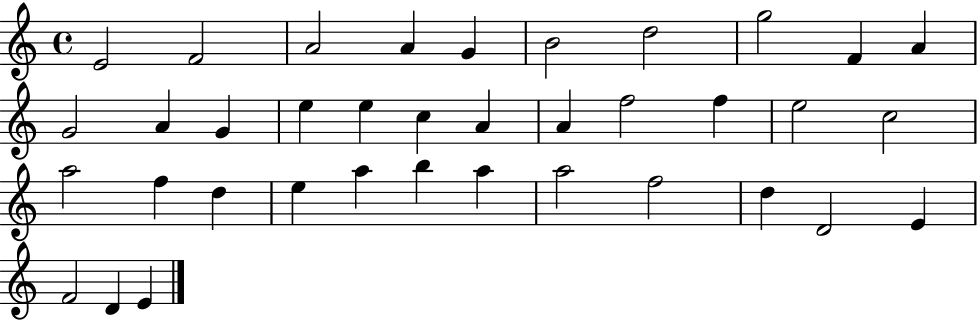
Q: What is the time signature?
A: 4/4